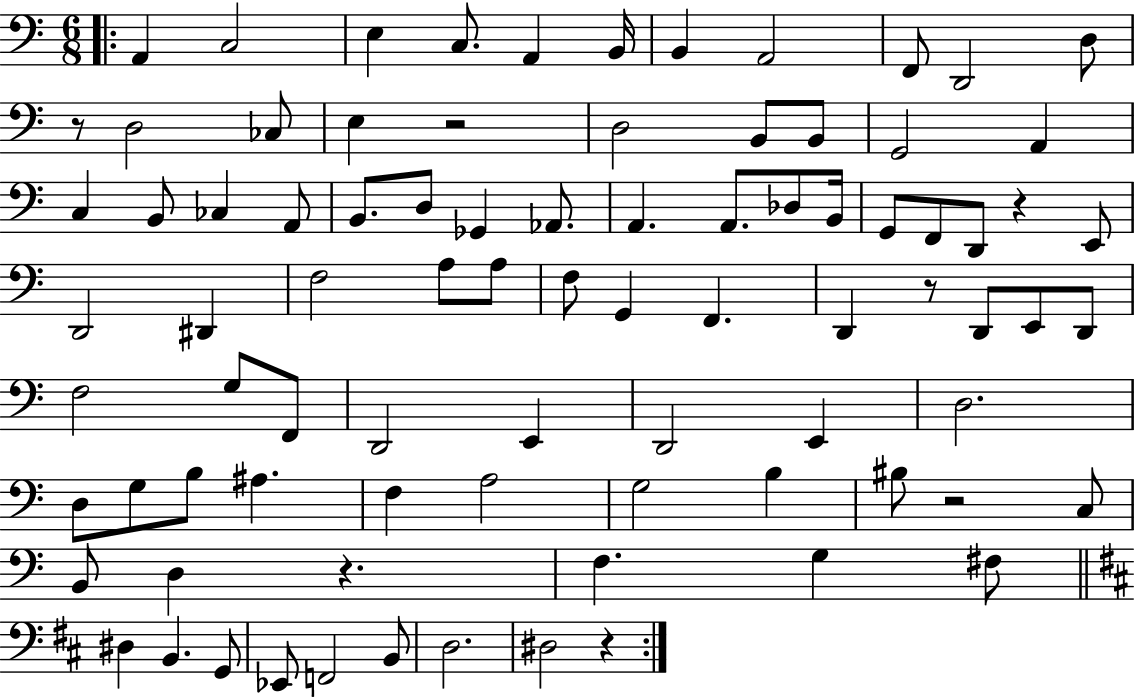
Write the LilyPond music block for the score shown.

{
  \clef bass
  \numericTimeSignature
  \time 6/8
  \key c \major
  \repeat volta 2 { \bar ".|:" a,4 c2 | e4 c8. a,4 b,16 | b,4 a,2 | f,8 d,2 d8 | \break r8 d2 ces8 | e4 r2 | d2 b,8 b,8 | g,2 a,4 | \break c4 b,8 ces4 a,8 | b,8. d8 ges,4 aes,8. | a,4. a,8. des8 b,16 | g,8 f,8 d,8 r4 e,8 | \break d,2 dis,4 | f2 a8 a8 | f8 g,4 f,4. | d,4 r8 d,8 e,8 d,8 | \break f2 g8 f,8 | d,2 e,4 | d,2 e,4 | d2. | \break d8 g8 b8 ais4. | f4 a2 | g2 b4 | bis8 r2 c8 | \break b,8 d4 r4. | f4. g4 fis8 | \bar "||" \break \key d \major dis4 b,4. g,8 | ees,8 f,2 b,8 | d2. | dis2 r4 | \break }
}